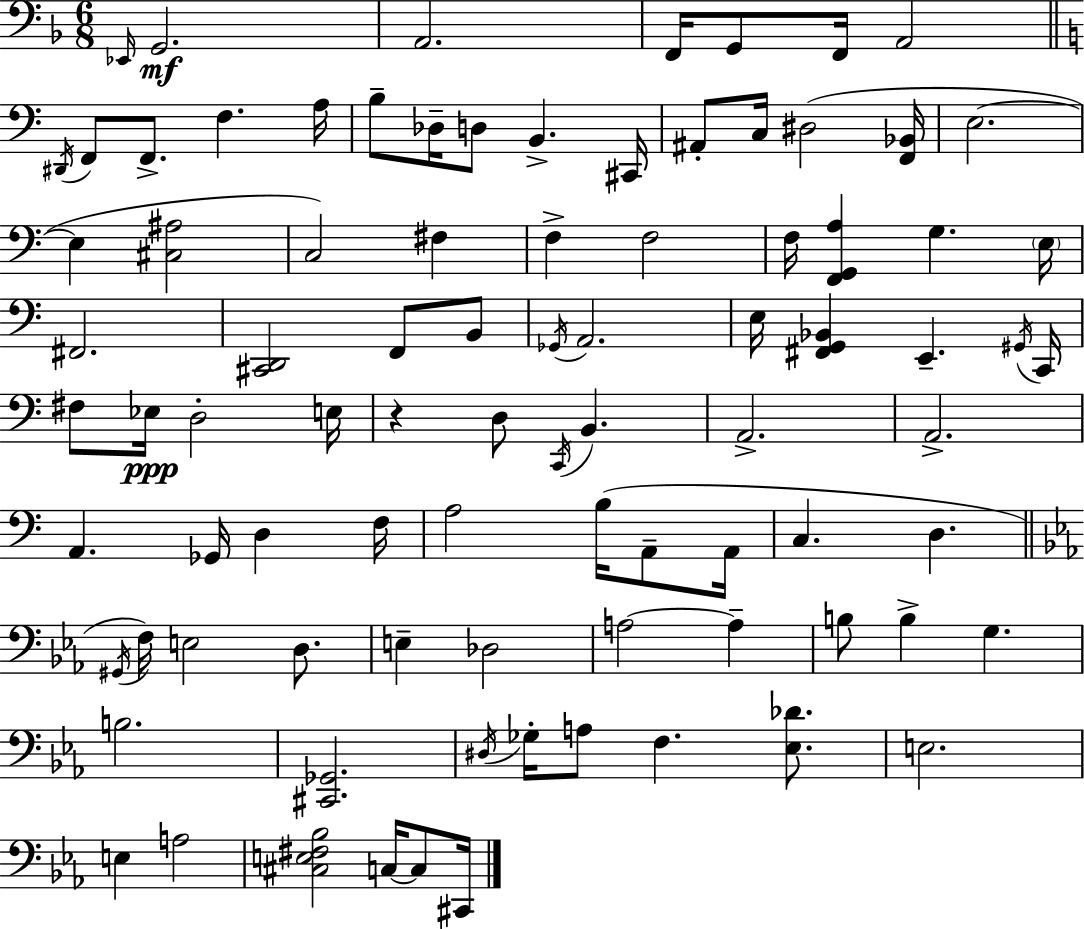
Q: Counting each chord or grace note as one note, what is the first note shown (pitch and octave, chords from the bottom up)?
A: Eb2